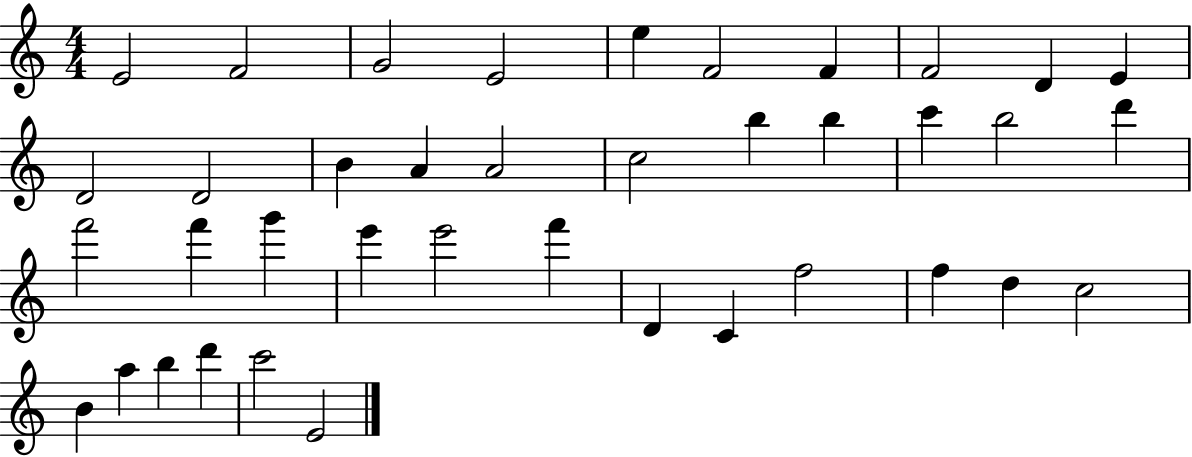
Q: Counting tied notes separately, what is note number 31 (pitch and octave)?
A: F5